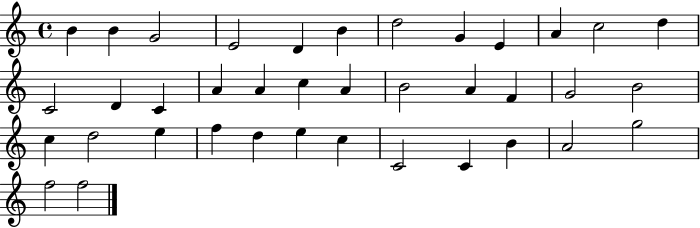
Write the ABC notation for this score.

X:1
T:
M:C
L:1/8
K:C
B2 B2 G4 | E4 D2 B2 | d4 G2 E2 | A2 c4 d2 |
C4 D2 C2 | A2 A2 c2 A2 | B4 A2 F2 | G4 B4 |
c2 d4 e2 | f2 d2 e2 c2 | C4 C2 B2 | A4 g4 |
f4 f4 |]